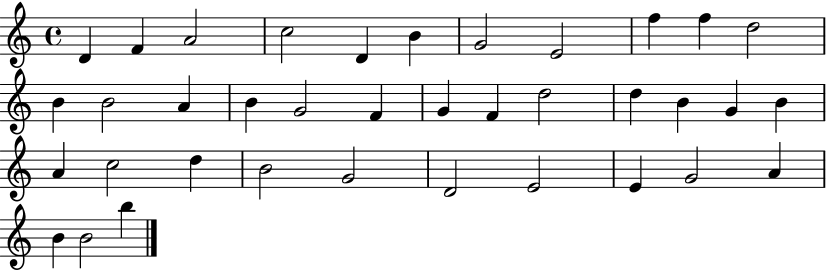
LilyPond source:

{
  \clef treble
  \time 4/4
  \defaultTimeSignature
  \key c \major
  d'4 f'4 a'2 | c''2 d'4 b'4 | g'2 e'2 | f''4 f''4 d''2 | \break b'4 b'2 a'4 | b'4 g'2 f'4 | g'4 f'4 d''2 | d''4 b'4 g'4 b'4 | \break a'4 c''2 d''4 | b'2 g'2 | d'2 e'2 | e'4 g'2 a'4 | \break b'4 b'2 b''4 | \bar "|."
}